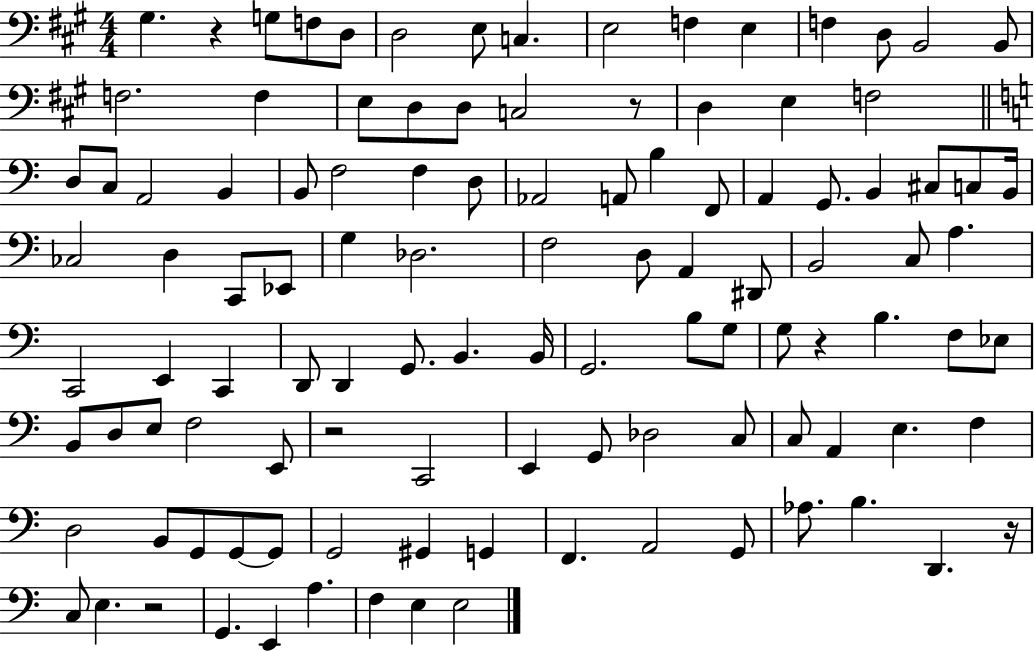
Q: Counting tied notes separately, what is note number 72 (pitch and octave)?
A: E3